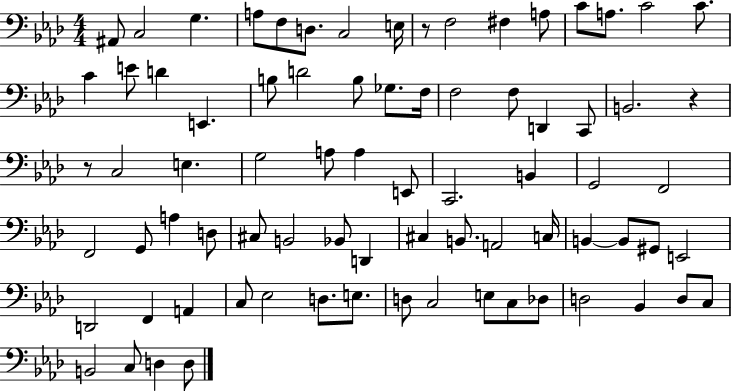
X:1
T:
M:4/4
L:1/8
K:Ab clef=bass
^A,, C,4 G,3 | =A, F, =D,3/2 C,4 =E,/2 | z F,4 ^F,2 =A, | C =A,3/2 C4 C3/2 |
C2 =E =D2 =E,,3 | =B, =D4 =B, _G,3/2 F,/2 | F,4 F, =D,,2 C,, | =B,,6 z2 |
z C,4 =E,3 | G,4 =A, =A,2 =E,, | C,,6 =B,,2 | G,,4 F,,4 |
F,,4 G,, =A,2 =D, | ^C, =B,,4 _B,, =D,,2 | ^C,2 =B,,3/2 =A,,4 =C,/2 | =B,,2- =B,, ^G,, =E,,4 |
=D,,4 F,,2 =A,,2 | C, E,4 =D,3/2 =E,3/2 | =D, C,4 =E, C, _D, | =D,4 B,,2 =D, C, |
=B,,4 C, =D,2 =D, |]